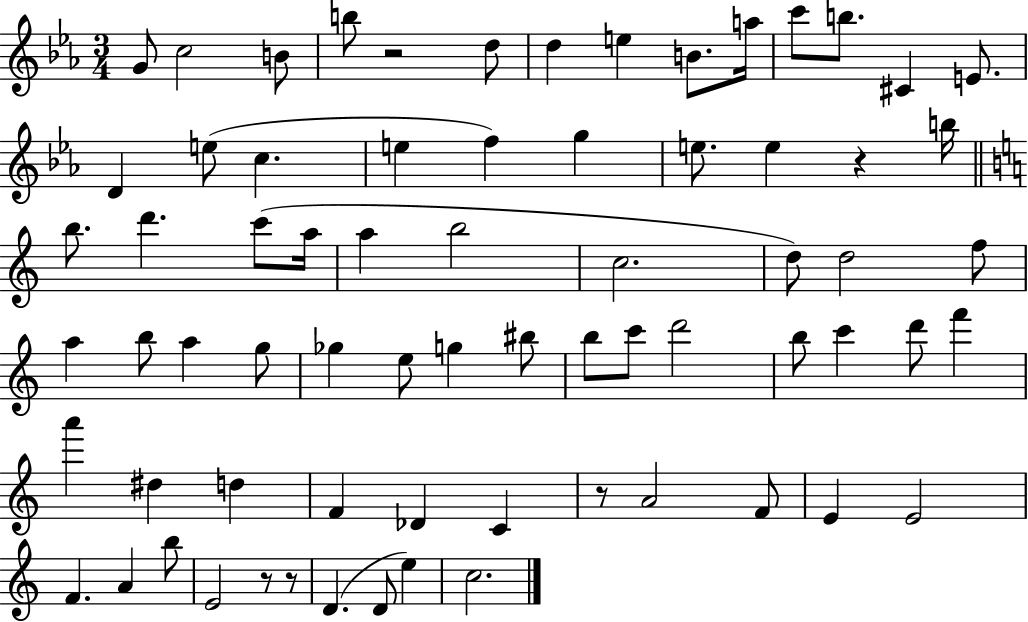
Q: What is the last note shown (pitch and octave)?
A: C5